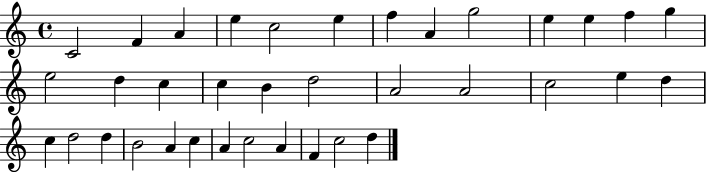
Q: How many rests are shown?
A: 0